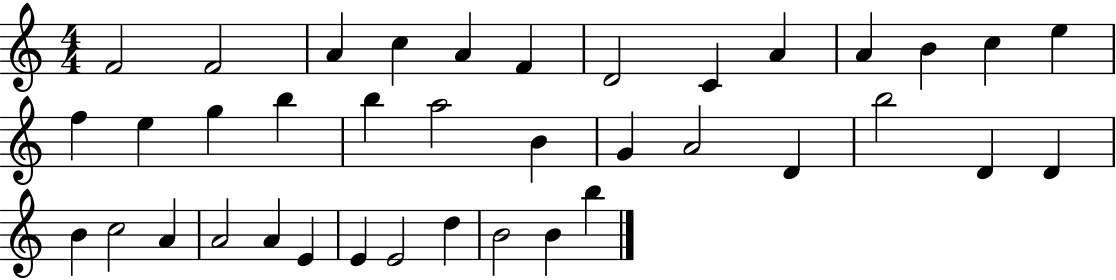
{
  \clef treble
  \numericTimeSignature
  \time 4/4
  \key c \major
  f'2 f'2 | a'4 c''4 a'4 f'4 | d'2 c'4 a'4 | a'4 b'4 c''4 e''4 | \break f''4 e''4 g''4 b''4 | b''4 a''2 b'4 | g'4 a'2 d'4 | b''2 d'4 d'4 | \break b'4 c''2 a'4 | a'2 a'4 e'4 | e'4 e'2 d''4 | b'2 b'4 b''4 | \break \bar "|."
}